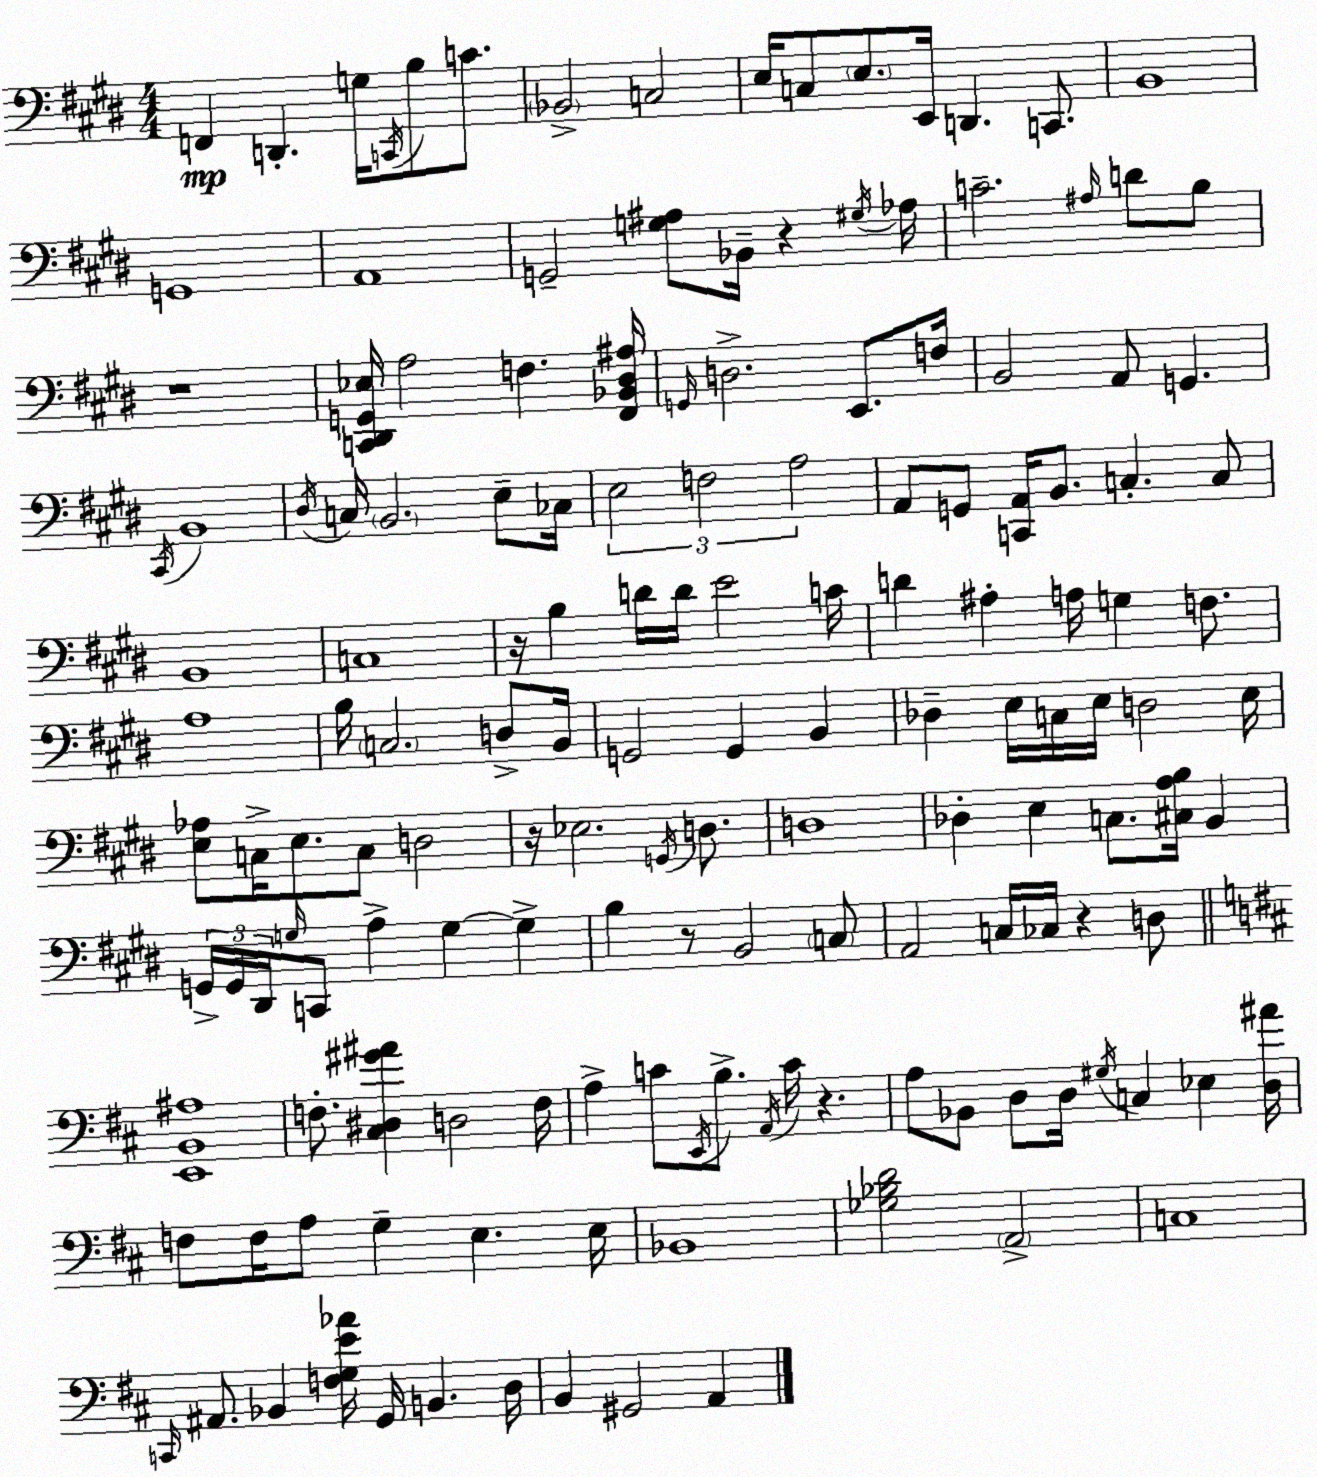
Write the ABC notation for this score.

X:1
T:
M:4/4
L:1/8
K:E clef=bass
!mp!=F,,2 .=D,,3 =G,/2 {/=C,,/2} B, =C3/2 | !accent!_B,,4 =C,4 | E,/2 =C, E,3/2 E,,/2 =D,,3 =C,,3/2 | B,,8 |
=G,,8 | A,,8 | !tenuto!=G,,4 [=G,^A,] !tenuto!_B,,/2 z2 {/^G,/2} _A,/2 | !tenuto!=C6 {^A,/2} =D B, |
z8 | [=C,,D,,=G,,_E,]/2 A,4 =F,3 [^F,,_B,,D,^A,]/2 | {=G,,/2} !accent!=D,6 E,,3/2 =F,/2 | B,,4 A,, =G,,3 |
{/C,,/2} B,,8 | {/D,/2} =C,/2 B,,6 !tenuto!E, _C,/2 | (3E,4 =F,4 A,4 | A,, =G,, [=C,,A,,]/2 B,,3/2 .=C,3 =C, |
B,,8 | =C,8 | z/2 B,2 =D/2 =D/2 E4 =C/2 | =D2 .^A,2 =A,/2 =G,2 =F,3/2 |
A,8 | B,/2 =C,6 !accent!=D, B,,/2 | =G,,4 =G,,2 B,,2 | !tenuto!_D,2 E,/2 =C,/2 E,/2 =D,4 E,/2 |
[E,_A,] !accent!=C,/2 E,3/2 =C, =D,4 | z/2 _E,6 {/=G,,/2} =D,3/2 | =D,8 | ._D,2 E,2 =C,3/2 [^C,A,B,]/2 B,,2 |
(3!accent!=G,,/2 =G,,/2 D,,/2 {=G,/2} =C,, !accent!A,2 =G,2- !accent!=G,2 | B,2 z B,,4 =C, | A,,4 =C,/2 _C,/2 z2 =D, ||
K:D clef=bass
[E,,B,,^A,]8 | .=F,3/2 [C,^D,^G^A]2 =D,4 =F,/2 | !accent!A,2 =C {/E,,/2} !accent!B,3/2 {/A,,/2} =C/2 z3 | A, _B,, D, D,/2 {/^G,/2} =C,2 _E,2 [D,^A]/2 |
=F, =F,/2 A, !tenuto!G,2 E,3 E,/2 | _B,,8 | [_G,_B,D]4 !accent!A,,4 | =C,8 |
{=C,,/2} ^A,,3/2 _B,,2 [=F,G,E_A]/2 G,,/2 =B,,3 D,/2 | B,,2 ^G,,4 A,,2 |]